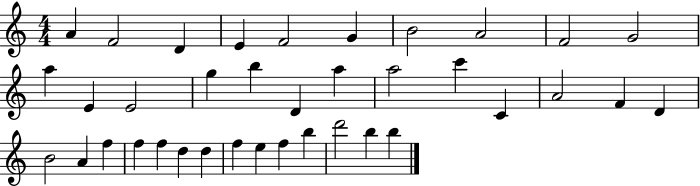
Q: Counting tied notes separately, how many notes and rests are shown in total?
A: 37